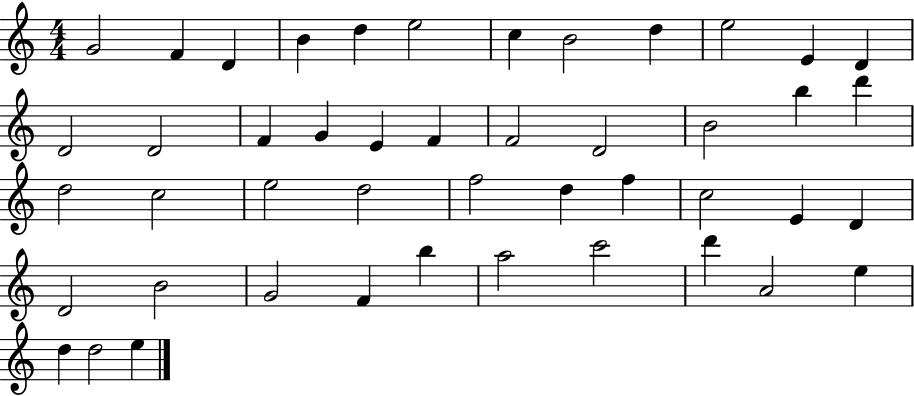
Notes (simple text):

G4/h F4/q D4/q B4/q D5/q E5/h C5/q B4/h D5/q E5/h E4/q D4/q D4/h D4/h F4/q G4/q E4/q F4/q F4/h D4/h B4/h B5/q D6/q D5/h C5/h E5/h D5/h F5/h D5/q F5/q C5/h E4/q D4/q D4/h B4/h G4/h F4/q B5/q A5/h C6/h D6/q A4/h E5/q D5/q D5/h E5/q